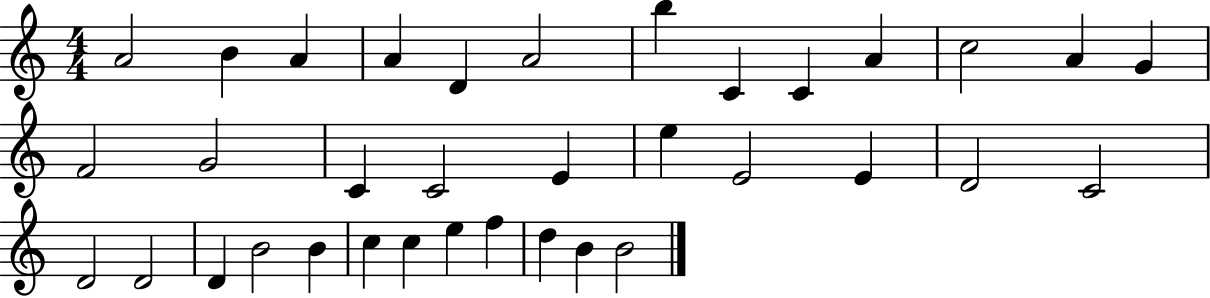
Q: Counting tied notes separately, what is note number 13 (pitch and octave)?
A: G4